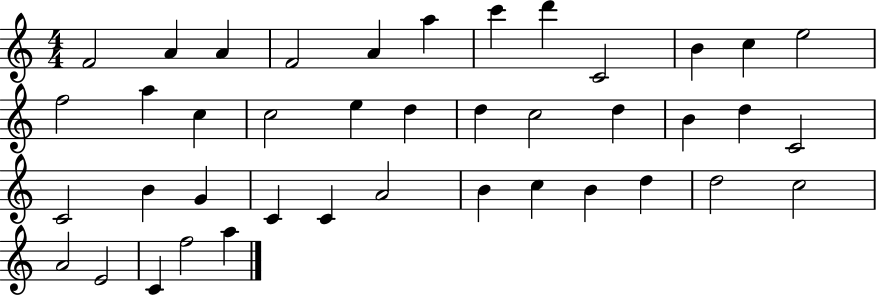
F4/h A4/q A4/q F4/h A4/q A5/q C6/q D6/q C4/h B4/q C5/q E5/h F5/h A5/q C5/q C5/h E5/q D5/q D5/q C5/h D5/q B4/q D5/q C4/h C4/h B4/q G4/q C4/q C4/q A4/h B4/q C5/q B4/q D5/q D5/h C5/h A4/h E4/h C4/q F5/h A5/q